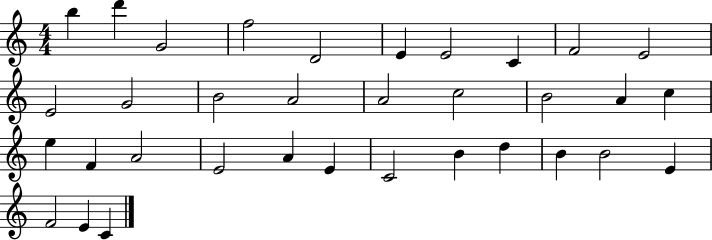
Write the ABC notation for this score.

X:1
T:
M:4/4
L:1/8
K:C
b2 d'2 G4 | f4 D4 | E2 E4 C2 | F4 E4 |
E4 G4 | B4 A4 | A4 c4 | B4 A2 c2 |
e2 F2 A4 | E4 A2 E2 | C4 B2 d2 | B2 B4 E2 |
F4 E2 C2 |]